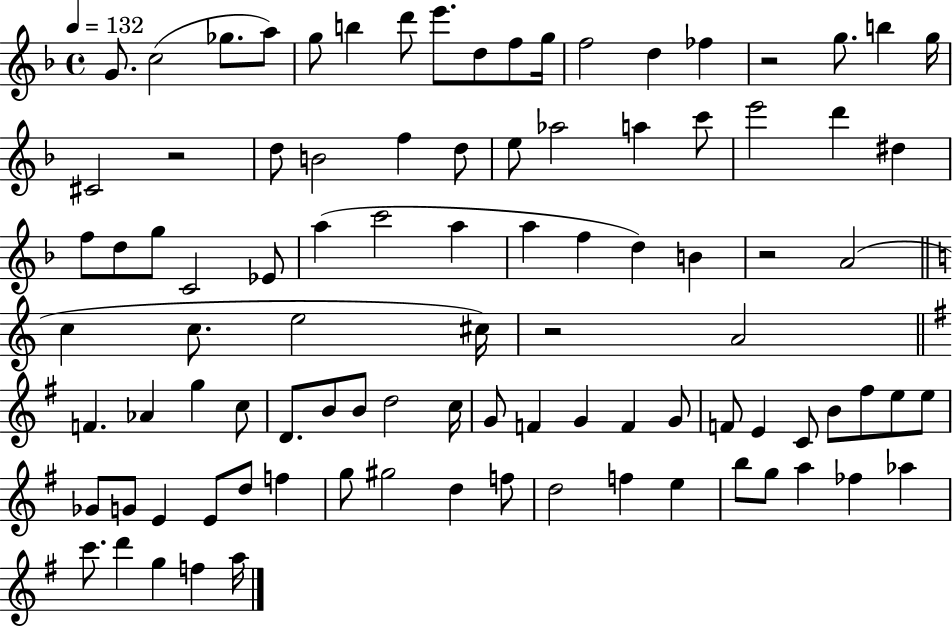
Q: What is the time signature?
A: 4/4